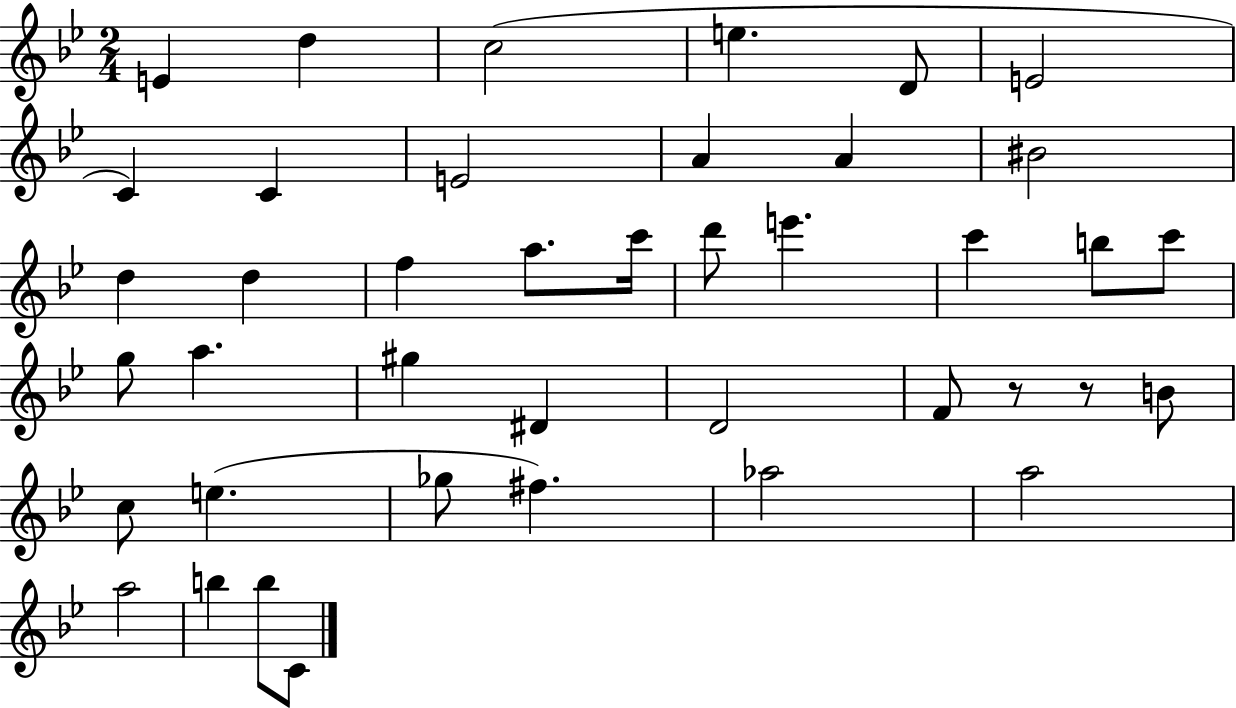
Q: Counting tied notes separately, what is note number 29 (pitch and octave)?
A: B4